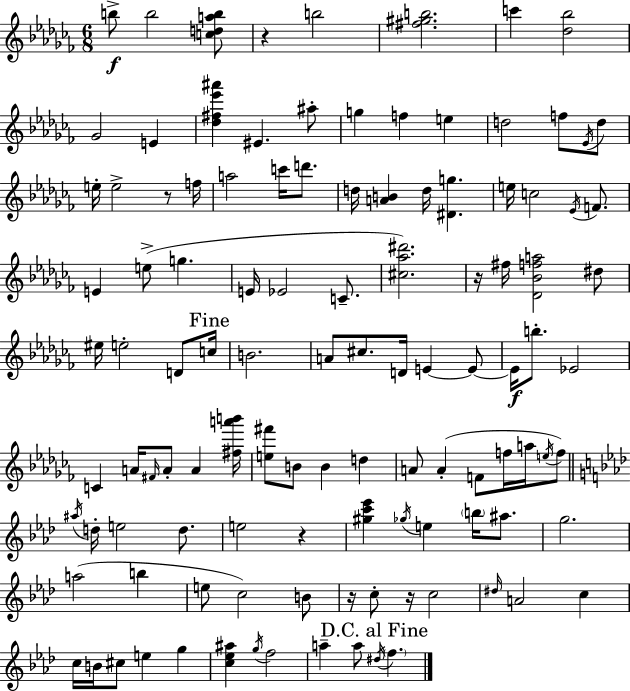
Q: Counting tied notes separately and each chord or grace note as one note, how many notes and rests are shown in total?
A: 112